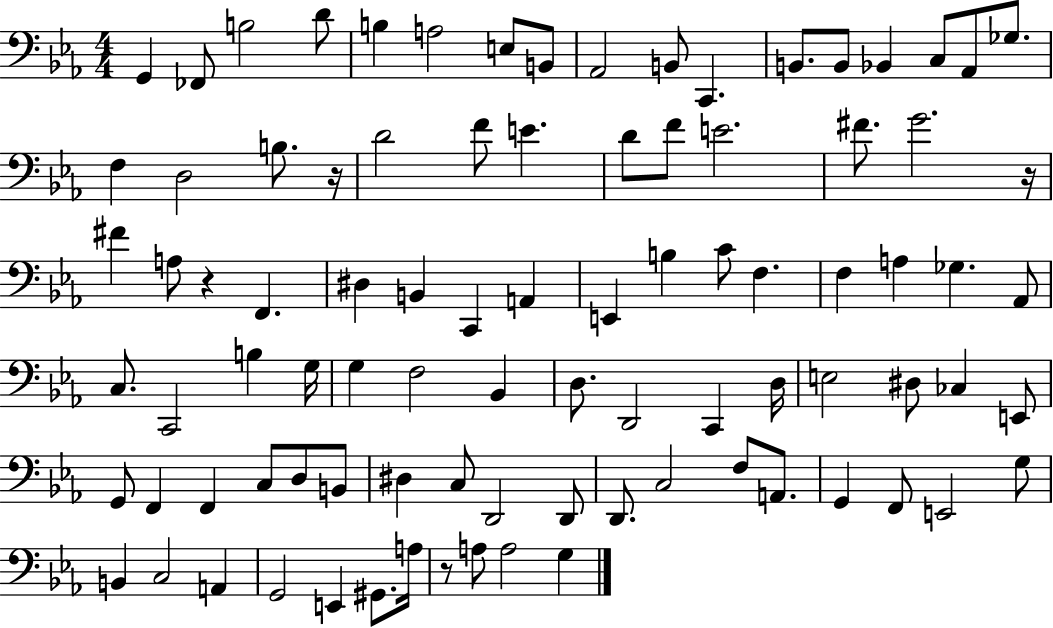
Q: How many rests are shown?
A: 4